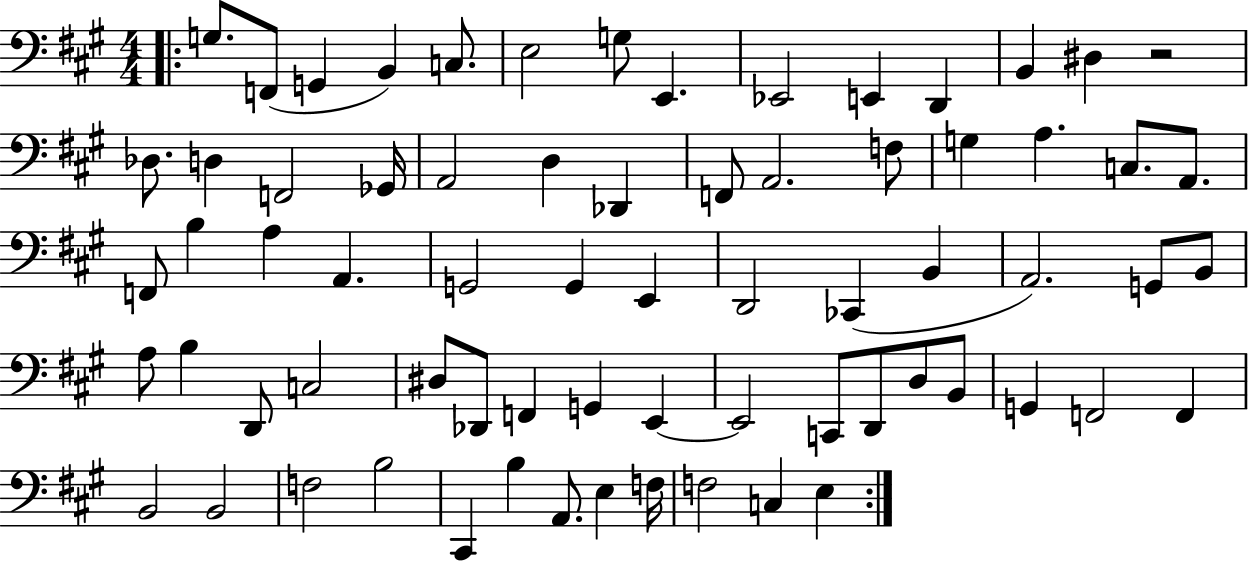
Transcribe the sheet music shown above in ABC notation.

X:1
T:
M:4/4
L:1/8
K:A clef=bass
|: =G,3/2 (=F,, =G,,2 B,,2) =C,3/2 | E,4 =G, E,,3 | _E,,4 =E,,2 D,,2 | B,,2 ^D,2 z4 |
_D,3/2 =D,2 =F,,4 _G,,/2 | A,,4 D,2 _D,,2 | =F,, A,,6 =F, | =G,2 A,3 =C,3/2 A,,3/2 |
=F,, B,2 A,2 A,,3 | =G,,4 =G,,2 E,,2 | D,,4 (_C,,2 B,,2 | A,,6) =G,, B,, |
A, B,2 D,, =C,4 | ^D, _D,, =F,,2 =G,,2 E,,2- | E,,4 =C,, D,, D, B,, | =G,,2 =F,,4 =F,,2 |
B,,4 B,,4 | =F,4 B,4 | C,,2 B,2 A,,3/2 E,2 =F,/2 | =F,4 =C,2 E,2 :|